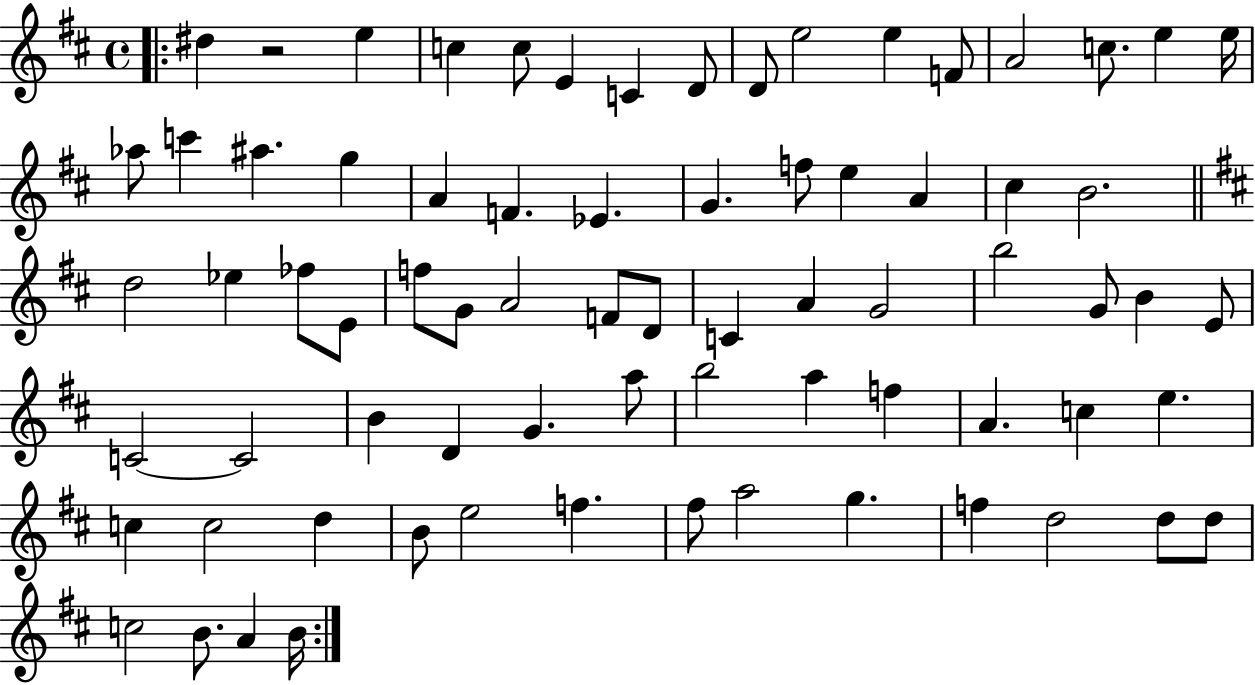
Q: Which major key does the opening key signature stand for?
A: D major